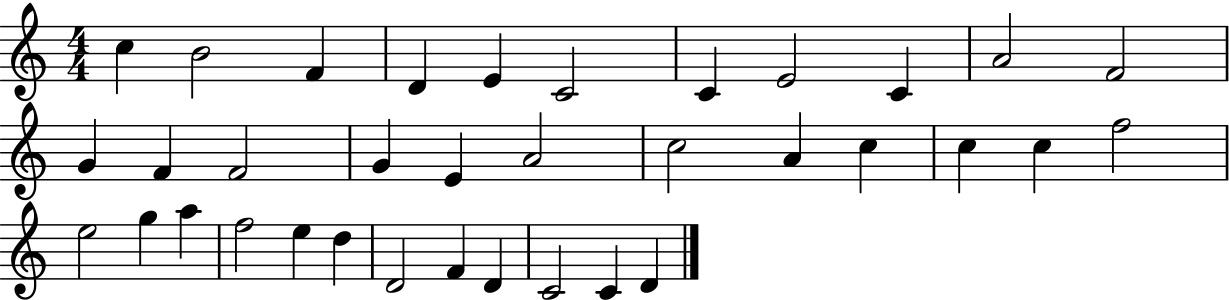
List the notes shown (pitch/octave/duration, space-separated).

C5/q B4/h F4/q D4/q E4/q C4/h C4/q E4/h C4/q A4/h F4/h G4/q F4/q F4/h G4/q E4/q A4/h C5/h A4/q C5/q C5/q C5/q F5/h E5/h G5/q A5/q F5/h E5/q D5/q D4/h F4/q D4/q C4/h C4/q D4/q